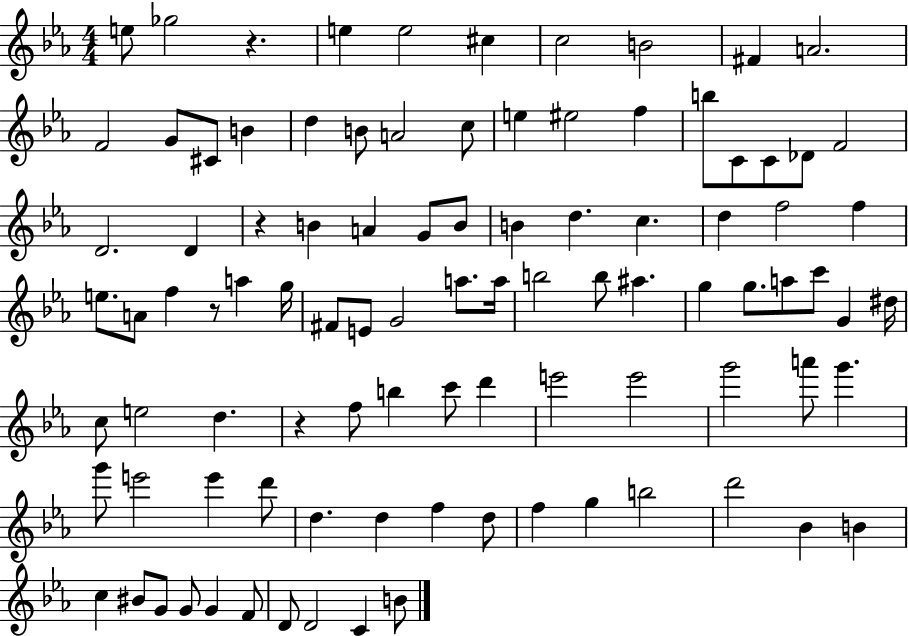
X:1
T:
M:4/4
L:1/8
K:Eb
=e _g4 z3 | =e2 =e4 ^c2 | c4 =B4 | ^F2 =A6 |
F4 G ^C =B2 | d2 =B =A4 c | =e2 ^e4 f2 | =b C C _D F4 |
D6 D2 | z2 =B2 =A2 G =B | =B2 d3 c3 | d2 f4 f2 |
=e3/2 =A f2 z =a2 g/2 | ^F =E G4 =a3/2 =a/2 | =b4 =b ^a3 | g2 g3/2 =a c' G2 ^d/2 |
c =e4 d3 | z2 f =b2 c' d'2 | =e'4 =e'4 | g'4 =a' g'3 |
g' =e'4 =e'2 d' | d3 d2 f2 d | f2 g2 =b4 | d'4 B2 =B2 |
c2 ^B G G G2 F | D D4 C2 =B |]